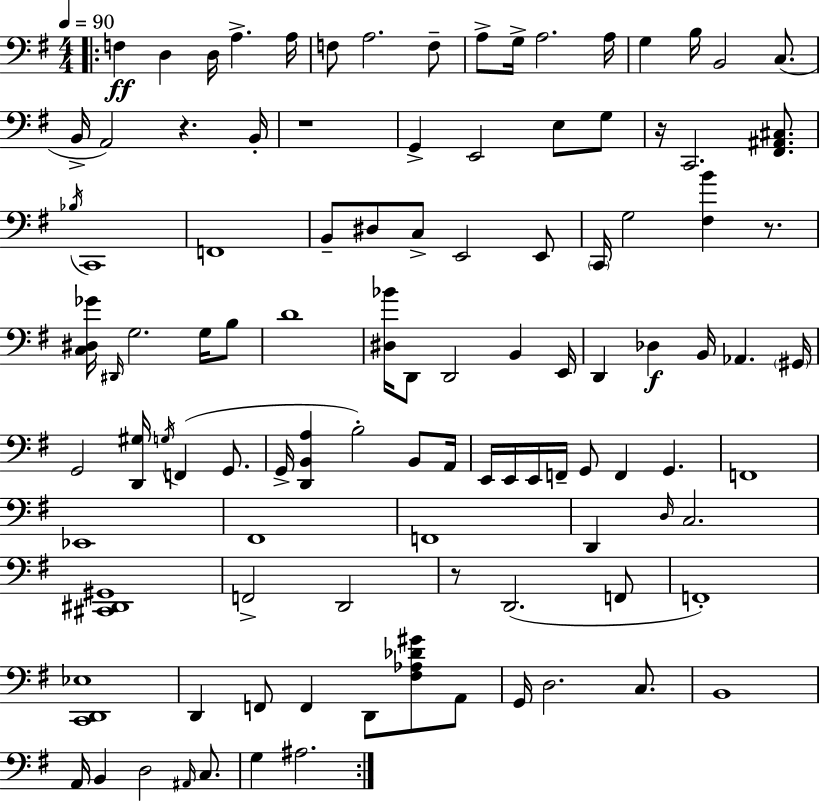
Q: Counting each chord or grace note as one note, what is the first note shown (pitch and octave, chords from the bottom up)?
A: F3